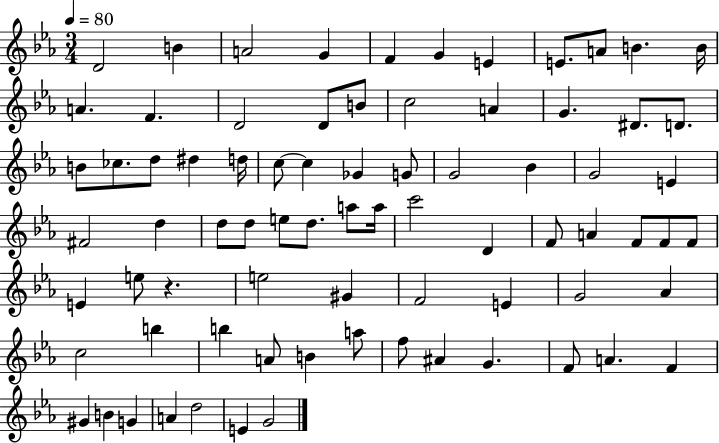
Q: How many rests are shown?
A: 1